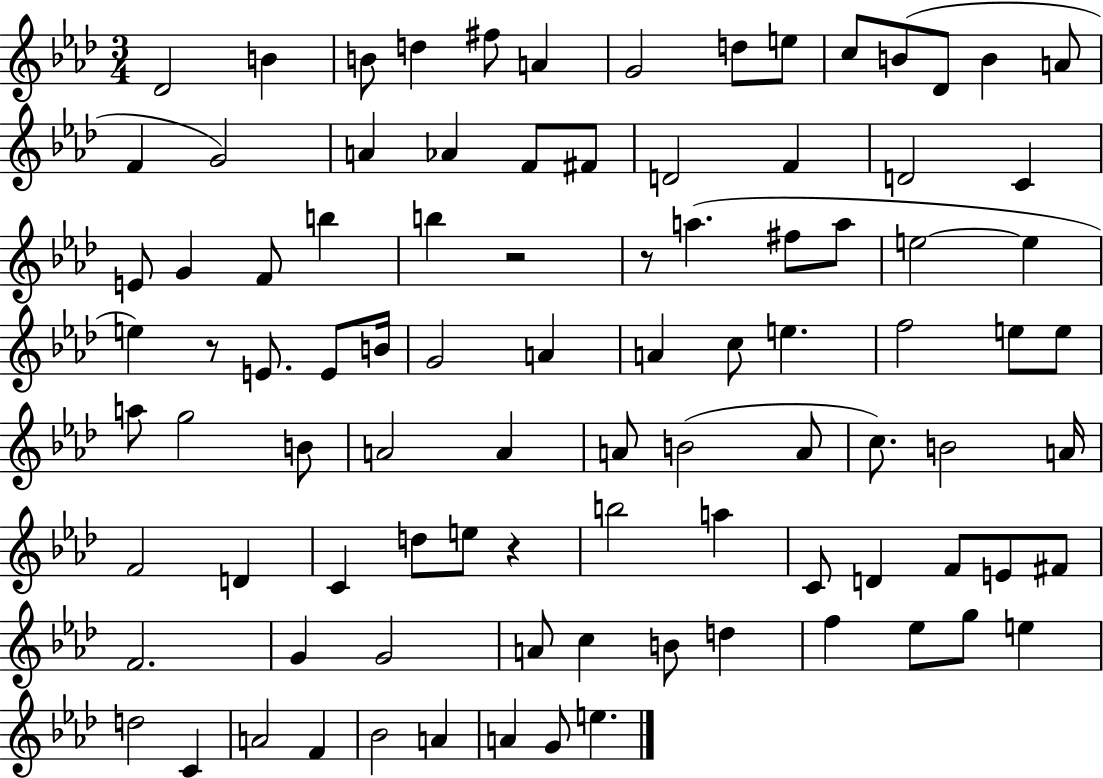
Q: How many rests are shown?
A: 4